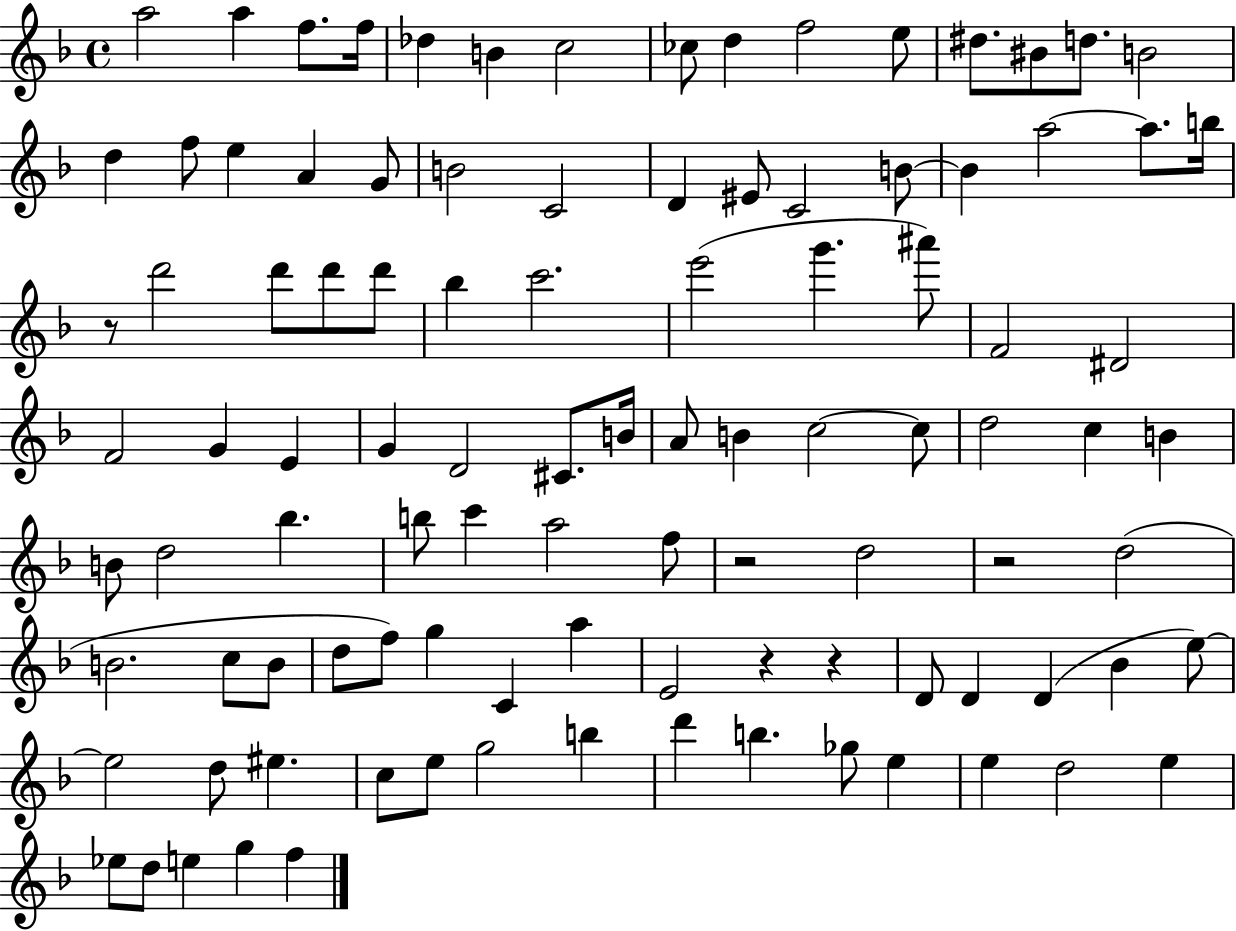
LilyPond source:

{
  \clef treble
  \time 4/4
  \defaultTimeSignature
  \key f \major
  a''2 a''4 f''8. f''16 | des''4 b'4 c''2 | ces''8 d''4 f''2 e''8 | dis''8. bis'8 d''8. b'2 | \break d''4 f''8 e''4 a'4 g'8 | b'2 c'2 | d'4 eis'8 c'2 b'8~ | b'4 a''2~ a''8. b''16 | \break r8 d'''2 d'''8 d'''8 d'''8 | bes''4 c'''2. | e'''2( g'''4. ais'''8) | f'2 dis'2 | \break f'2 g'4 e'4 | g'4 d'2 cis'8. b'16 | a'8 b'4 c''2~ c''8 | d''2 c''4 b'4 | \break b'8 d''2 bes''4. | b''8 c'''4 a''2 f''8 | r2 d''2 | r2 d''2( | \break b'2. c''8 b'8 | d''8 f''8) g''4 c'4 a''4 | e'2 r4 r4 | d'8 d'4 d'4( bes'4 e''8~) | \break e''2 d''8 eis''4. | c''8 e''8 g''2 b''4 | d'''4 b''4. ges''8 e''4 | e''4 d''2 e''4 | \break ees''8 d''8 e''4 g''4 f''4 | \bar "|."
}